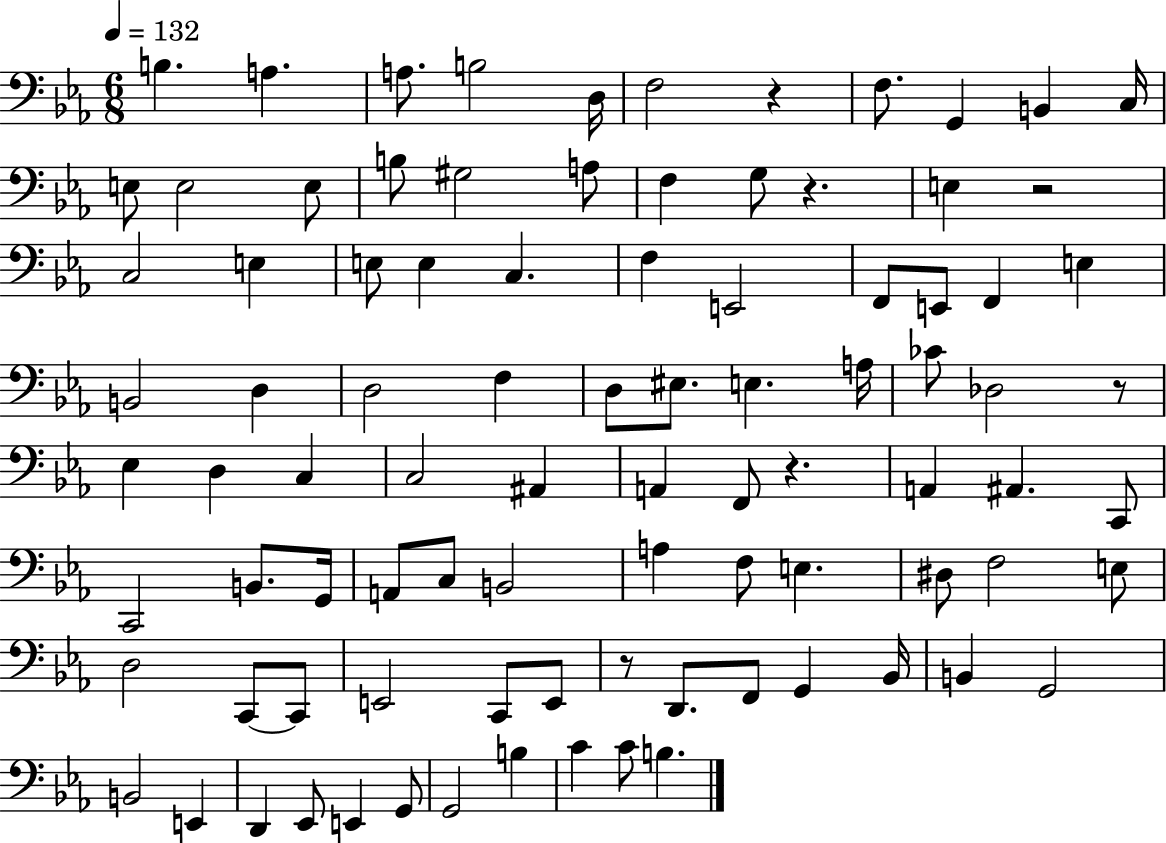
{
  \clef bass
  \numericTimeSignature
  \time 6/8
  \key ees \major
  \tempo 4 = 132
  b4. a4. | a8. b2 d16 | f2 r4 | f8. g,4 b,4 c16 | \break e8 e2 e8 | b8 gis2 a8 | f4 g8 r4. | e4 r2 | \break c2 e4 | e8 e4 c4. | f4 e,2 | f,8 e,8 f,4 e4 | \break b,2 d4 | d2 f4 | d8 eis8. e4. a16 | ces'8 des2 r8 | \break ees4 d4 c4 | c2 ais,4 | a,4 f,8 r4. | a,4 ais,4. c,8 | \break c,2 b,8. g,16 | a,8 c8 b,2 | a4 f8 e4. | dis8 f2 e8 | \break d2 c,8~ c,8 | e,2 c,8 e,8 | r8 d,8. f,8 g,4 bes,16 | b,4 g,2 | \break b,2 e,4 | d,4 ees,8 e,4 g,8 | g,2 b4 | c'4 c'8 b4. | \break \bar "|."
}